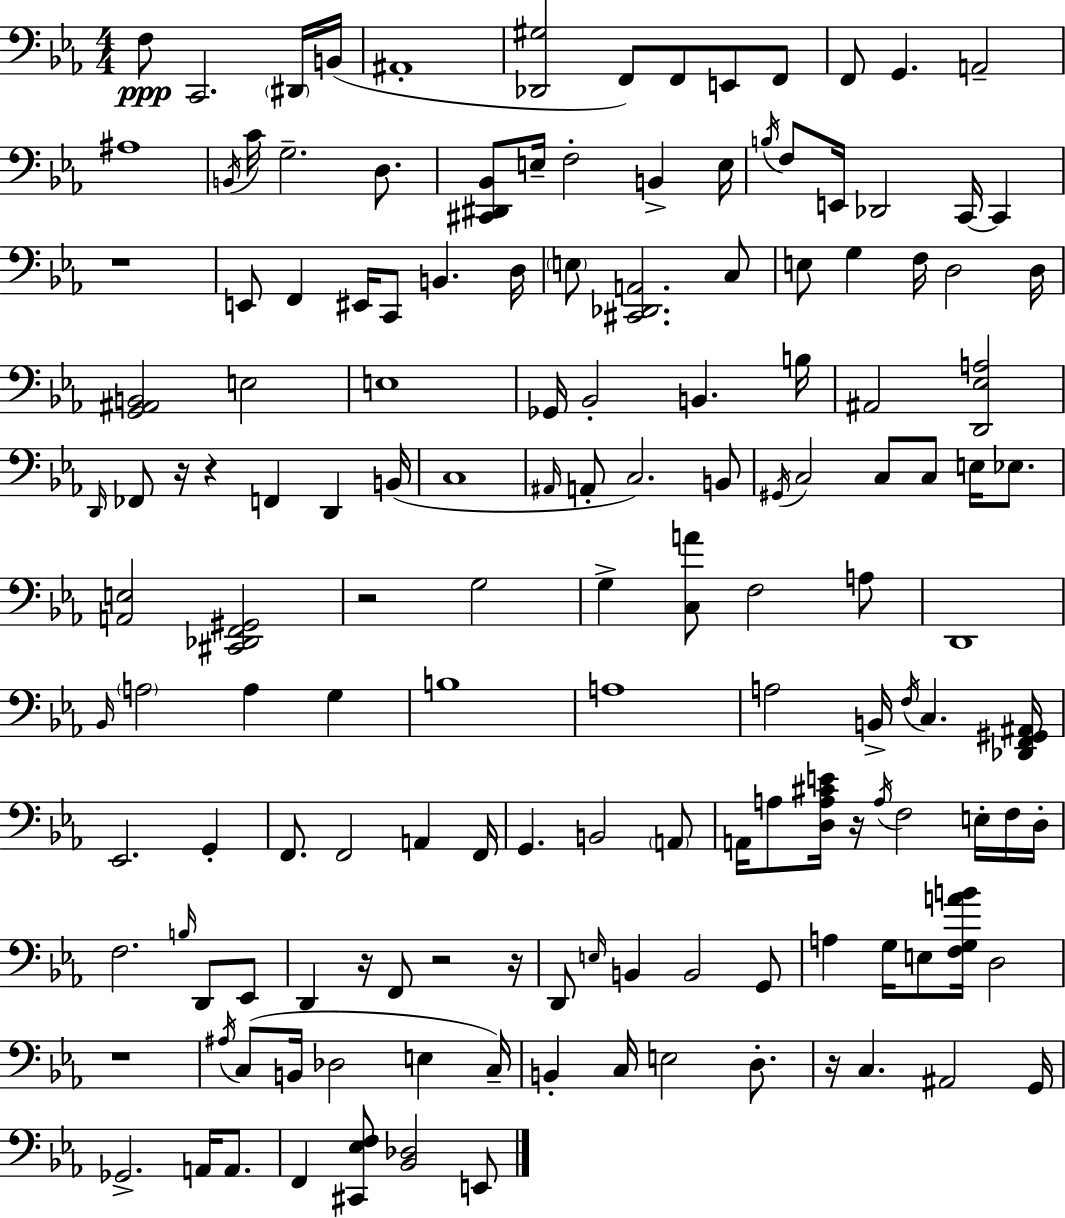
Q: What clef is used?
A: bass